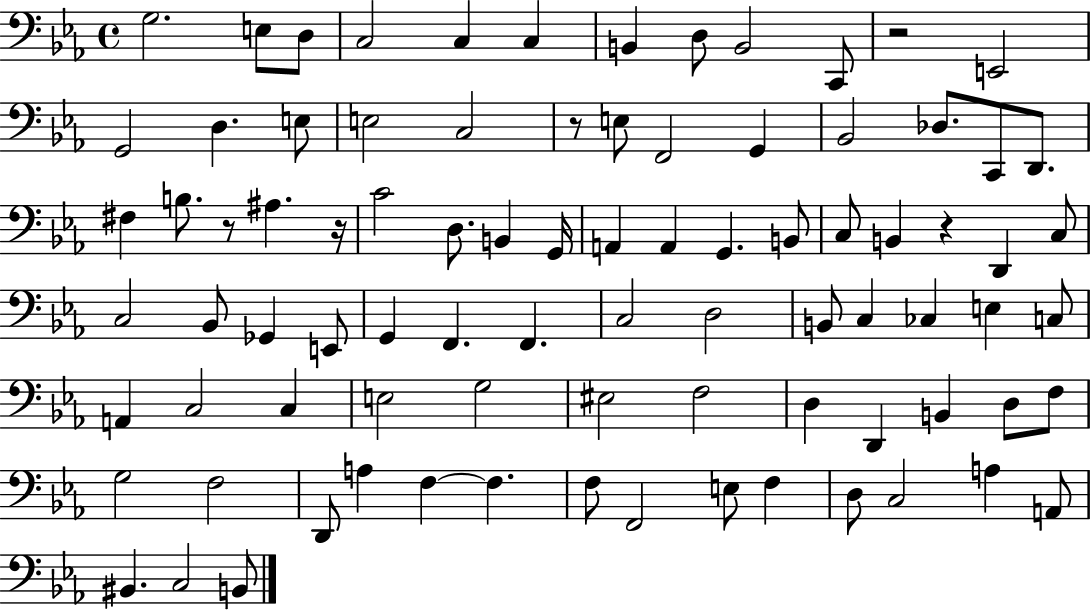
G3/h. E3/e D3/e C3/h C3/q C3/q B2/q D3/e B2/h C2/e R/h E2/h G2/h D3/q. E3/e E3/h C3/h R/e E3/e F2/h G2/q Bb2/h Db3/e. C2/e D2/e. F#3/q B3/e. R/e A#3/q. R/s C4/h D3/e. B2/q G2/s A2/q A2/q G2/q. B2/e C3/e B2/q R/q D2/q C3/e C3/h Bb2/e Gb2/q E2/e G2/q F2/q. F2/q. C3/h D3/h B2/e C3/q Cb3/q E3/q C3/e A2/q C3/h C3/q E3/h G3/h E#3/h F3/h D3/q D2/q B2/q D3/e F3/e G3/h F3/h D2/e A3/q F3/q F3/q. F3/e F2/h E3/e F3/q D3/e C3/h A3/q A2/e B#2/q. C3/h B2/e